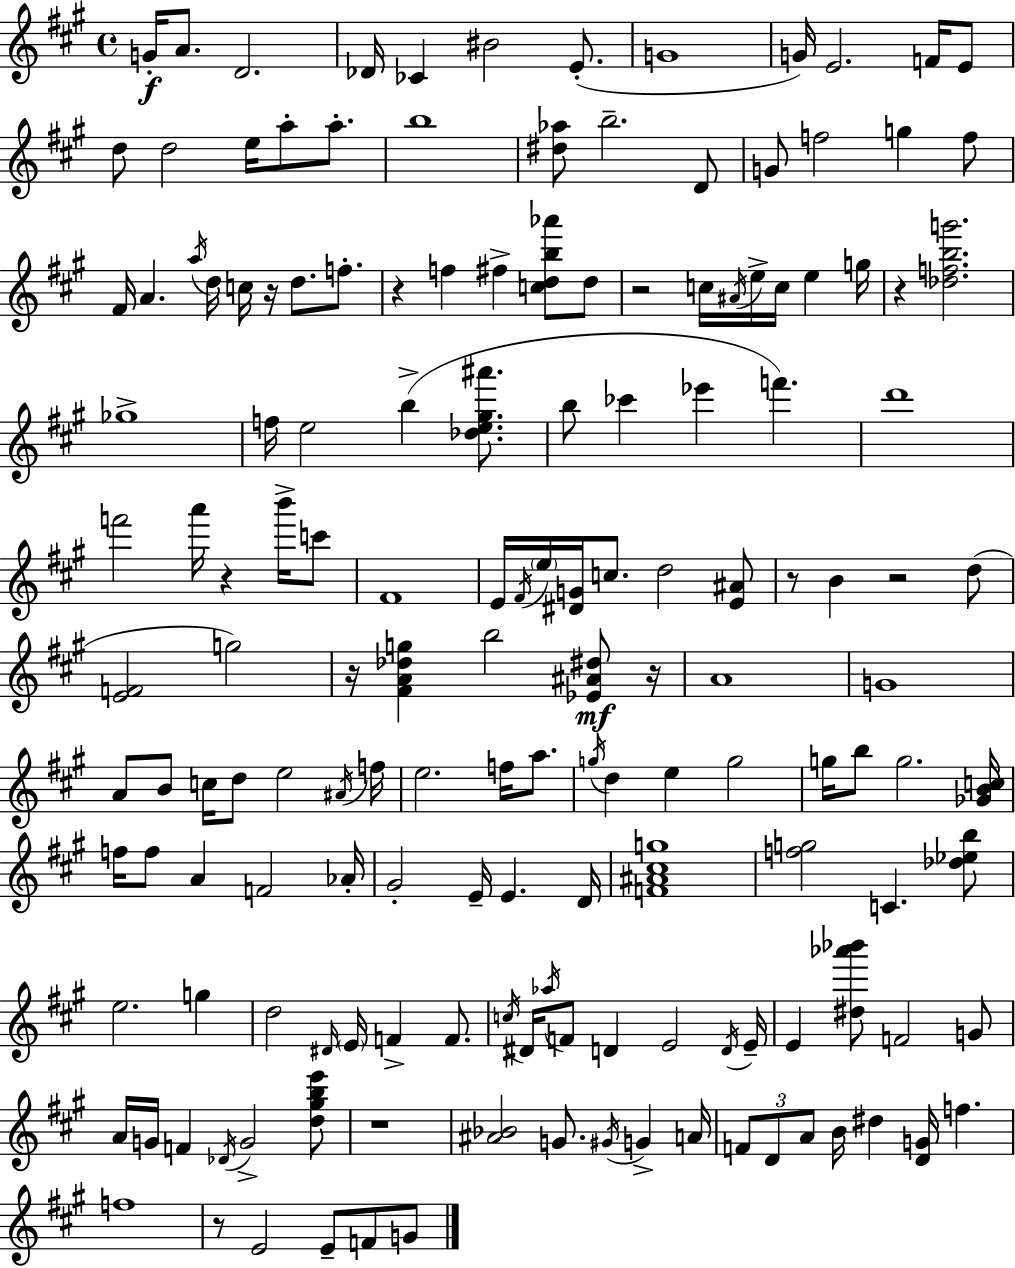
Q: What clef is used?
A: treble